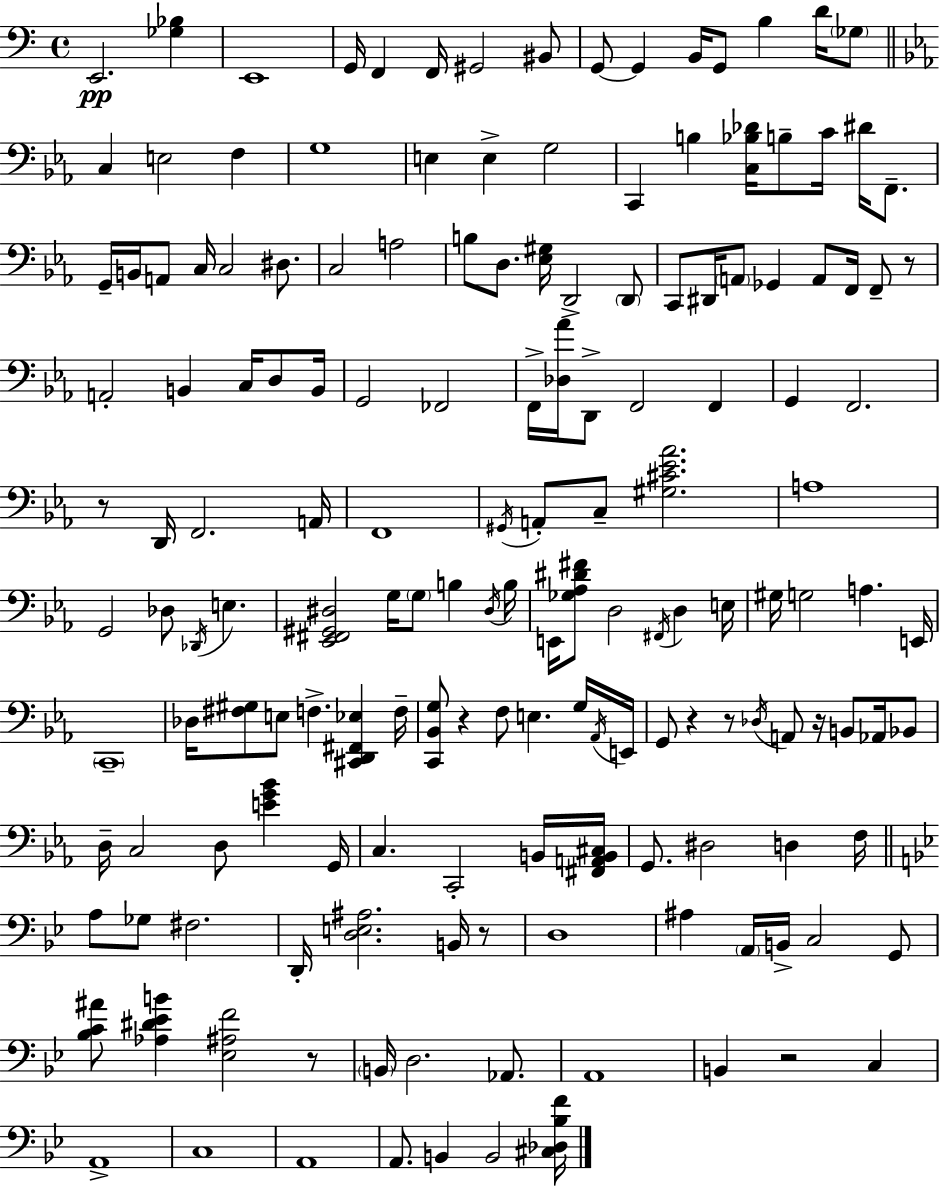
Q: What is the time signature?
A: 4/4